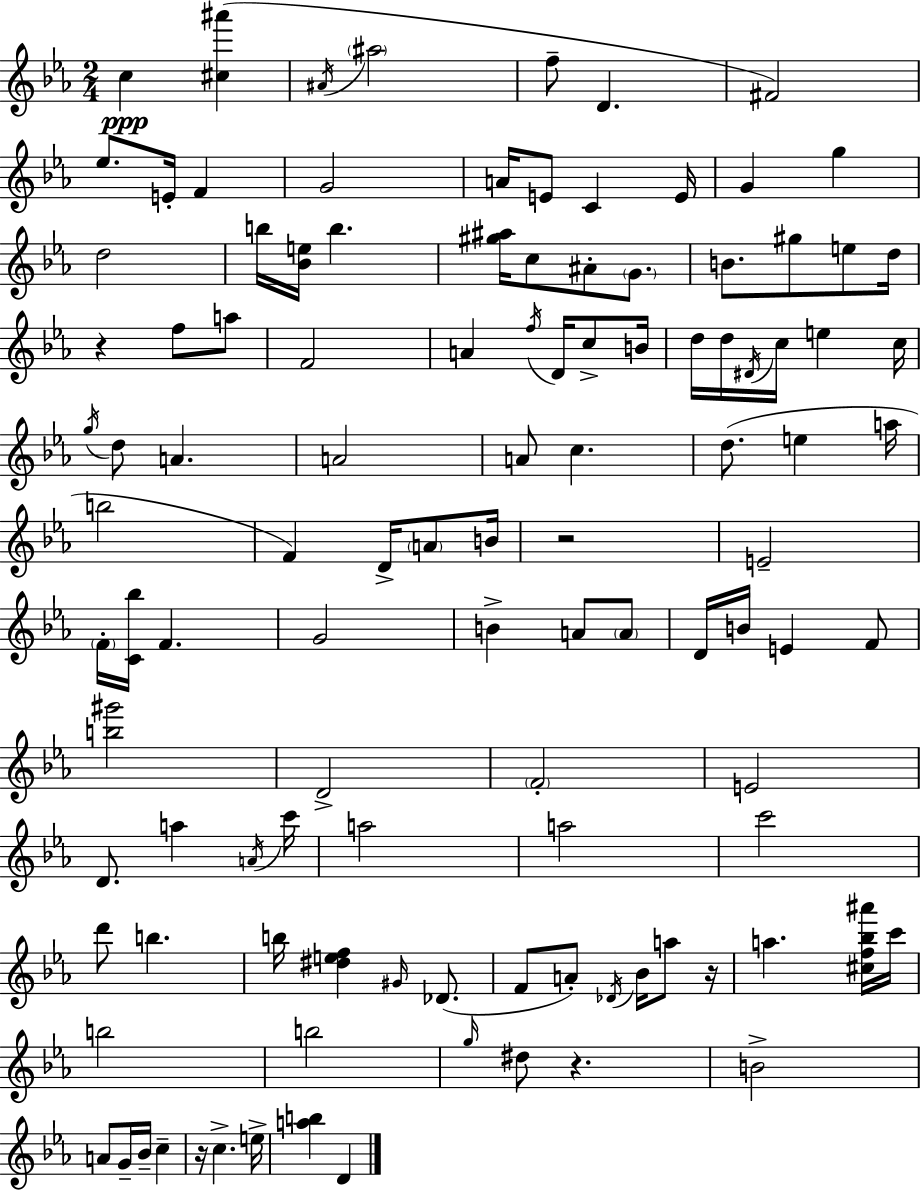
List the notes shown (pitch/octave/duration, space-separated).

C5/q [C#5,A#6]/q {A#4/s} A#5/h F5/e D4/q. F#4/h Eb5/e. E4/s F4/q G4/h A4/s E4/e C4/q E4/s G4/q G5/q D5/h B5/s [Bb4,E5]/s B5/q. [G#5,A#5]/s C5/e A#4/e G4/e. B4/e. G#5/e E5/e D5/s R/q F5/e A5/e F4/h A4/q {F5/s} D4/s C5/e B4/s D5/s D5/s {D#4/s} C5/s E5/q C5/s {G5/s} D5/e A4/q. A4/h A4/e C5/q. D5/e. E5/q A5/s B5/h F4/q D4/s A4/e B4/s R/h E4/h F4/s [C4,Bb5]/s F4/q. G4/h B4/q A4/e A4/e D4/s B4/s E4/q F4/e [B5,G#6]/h D4/h F4/h E4/h D4/e. A5/q {A4/s} C6/s A5/h A5/h C6/h D6/e B5/q. B5/s [D#5,E5,F5]/q {G#4/s} Db4/e. F4/e A4/e {Db4/s} Bb4/s A5/e R/s A5/q. [C#5,F5,Bb5,A#6]/s C6/s B5/h B5/h {G5/s} D#5/e R/q. B4/h A4/e G4/s Bb4/s C5/q R/s C5/q. E5/s [A5,B5]/q D4/q